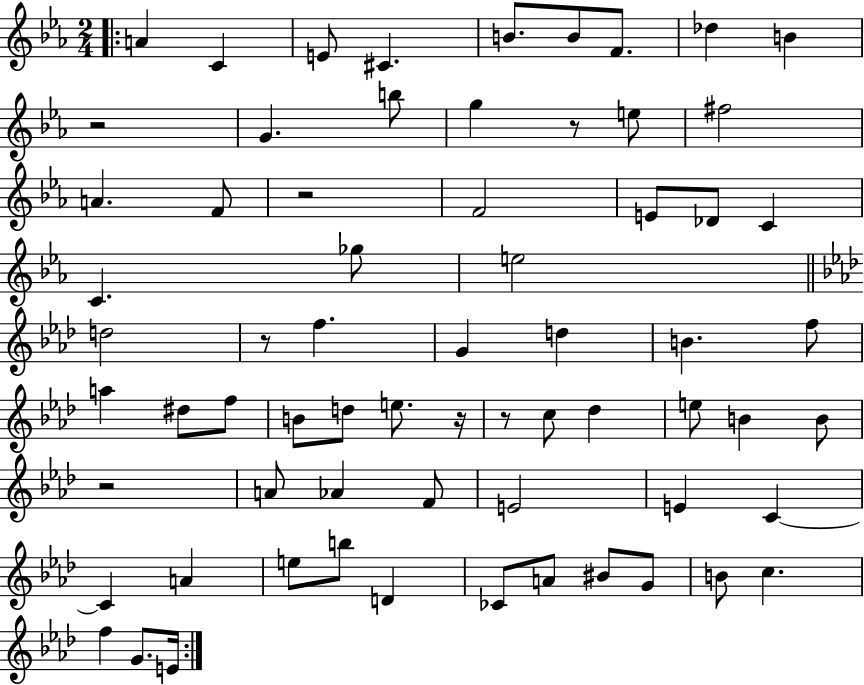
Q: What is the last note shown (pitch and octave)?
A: E4